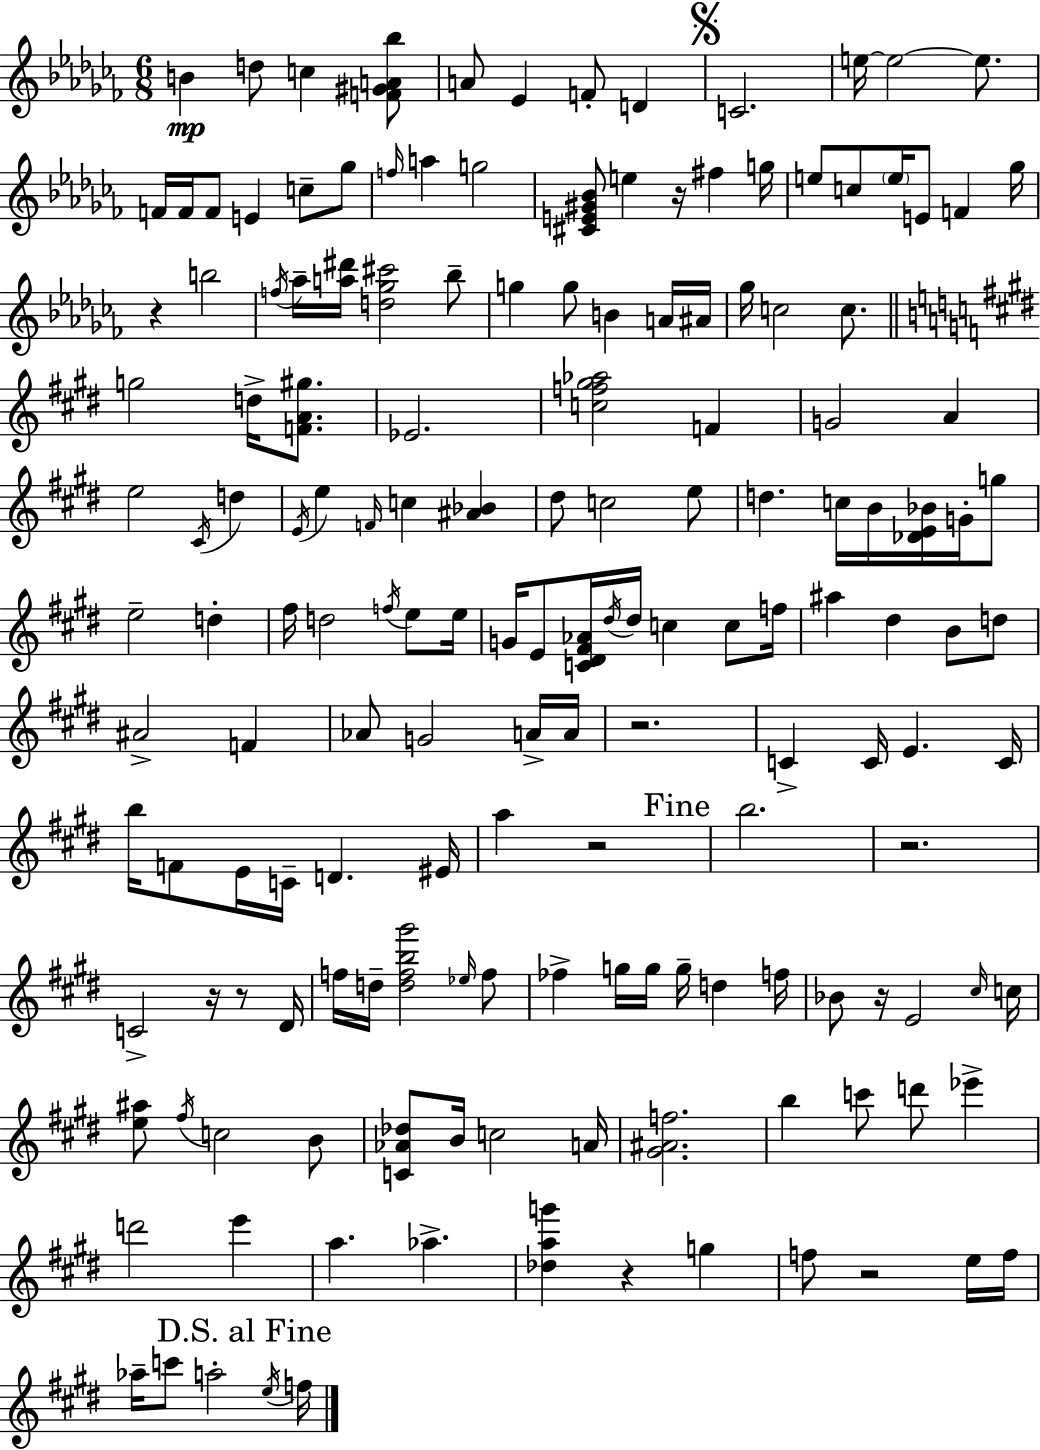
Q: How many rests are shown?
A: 10